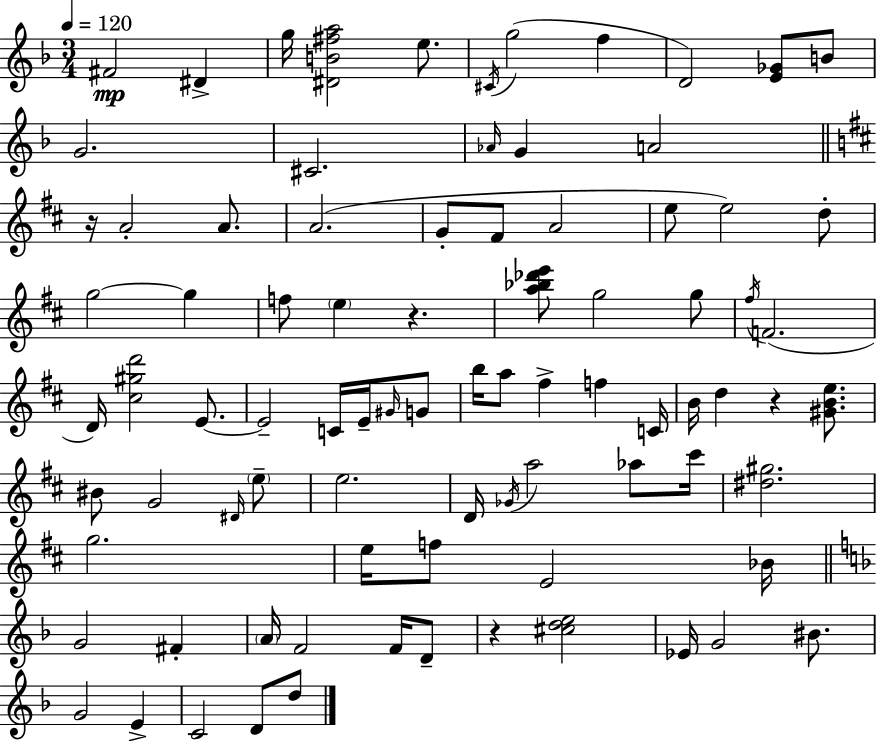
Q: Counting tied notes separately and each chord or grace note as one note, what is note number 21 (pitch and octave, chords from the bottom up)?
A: F#4